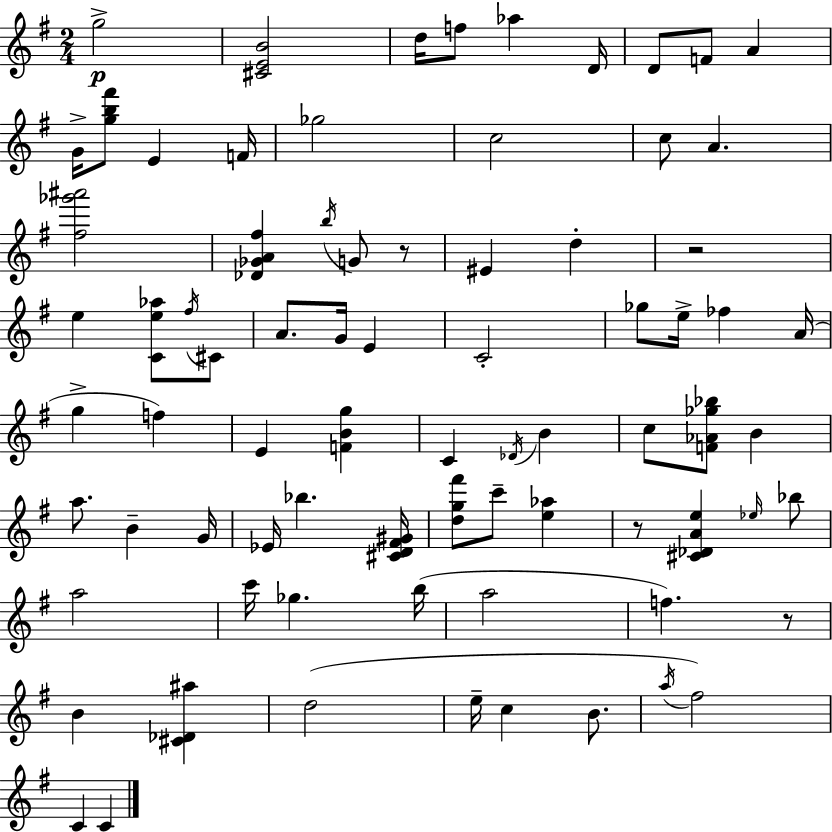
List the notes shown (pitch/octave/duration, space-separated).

G5/h [C#4,E4,B4]/h D5/s F5/e Ab5/q D4/s D4/e F4/e A4/q G4/s [G5,B5,F#6]/e E4/q F4/s Gb5/h C5/h C5/e A4/q. [F#5,Gb6,A#6]/h [Db4,Gb4,A4,F#5]/q {B5/s} G4/e R/e E#4/q D5/q R/h E5/q [C4,E5,Ab5]/e {F#5/s} C#4/e A4/e. G4/s E4/q C4/h Gb5/e E5/s Fb5/q A4/s G5/q F5/q E4/q [F4,B4,G5]/q C4/q {Db4/s} B4/q C5/e [F4,Ab4,Gb5,Bb5]/e B4/q A5/e. B4/q G4/s Eb4/s Bb5/q. [C#4,D4,F#4,G#4]/s [D5,G5,F#6]/e C6/e [E5,Ab5]/q R/e [C#4,Db4,A4,E5]/q {Eb5/s} Bb5/e A5/h C6/s Gb5/q. B5/s A5/h F5/q. R/e B4/q [C#4,Db4,A#5]/q D5/h E5/s C5/q B4/e. {A5/s} F#5/h C4/q C4/q